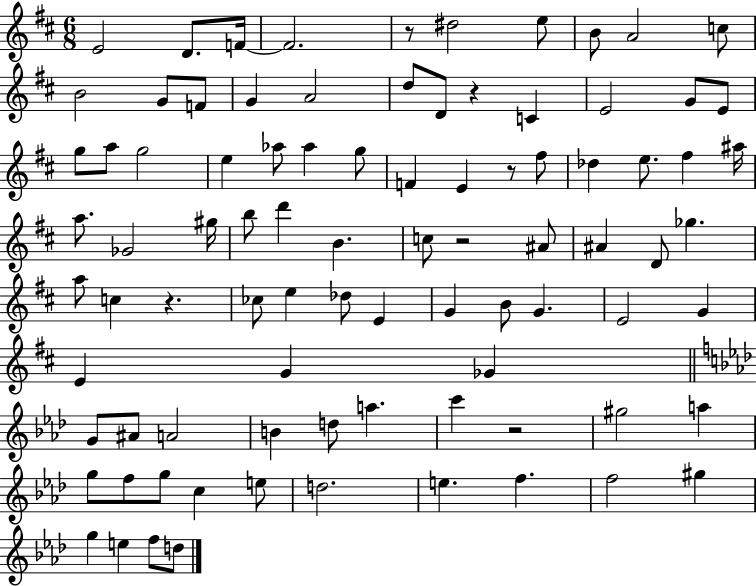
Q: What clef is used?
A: treble